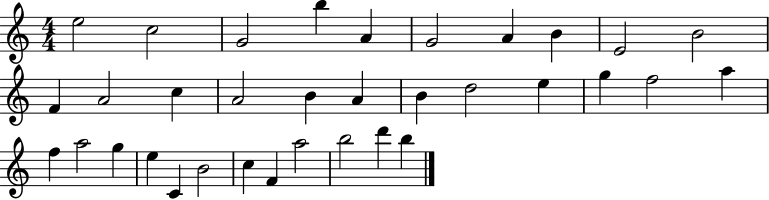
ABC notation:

X:1
T:
M:4/4
L:1/8
K:C
e4 c4 | G4 b2 A2 | G4 A2 B2 | E4 B4 |
F2 A4 c2 | A4 B2 A2 | B2 d4 e2 | g2 f4 a2 |
f2 a4 g2 | e2 C2 B4 | c2 F2 a4 | b4 d'2 b2 |]